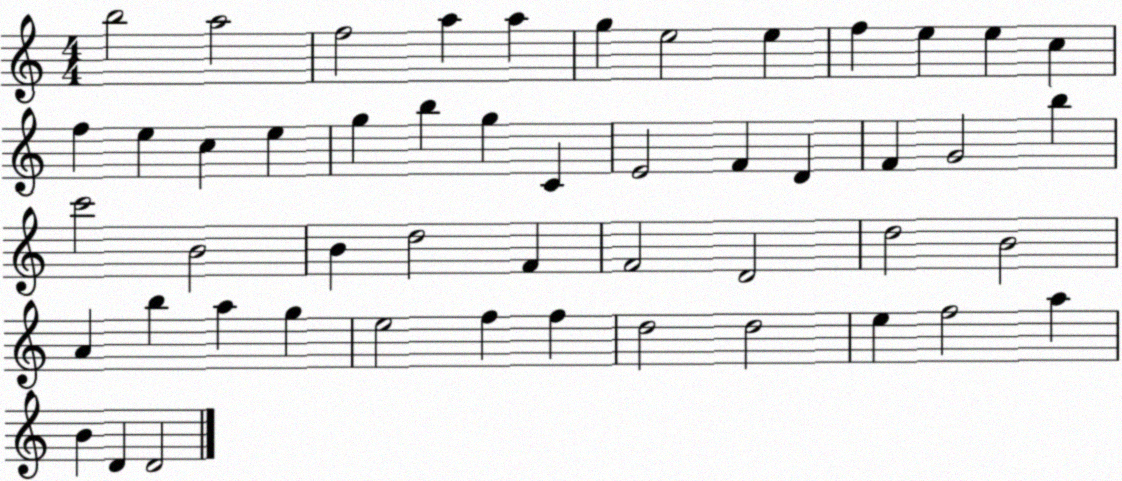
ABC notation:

X:1
T:
M:4/4
L:1/8
K:C
b4 a4 | f4 a2 a2 | g2 e4 e2 | f2 e2 e2 c2 |
f2 e2 c2 e2 | g2 b2 g2 C2 | E4 F2 D2 | F2 G4 b2 |
c'4 B4 | B2 d4 F2 | F4 D4 | d4 B4 |
A2 b2 a2 g2 | e4 f2 f2 | d4 d4 | e2 f4 a2 |
B2 D2 D4 |]